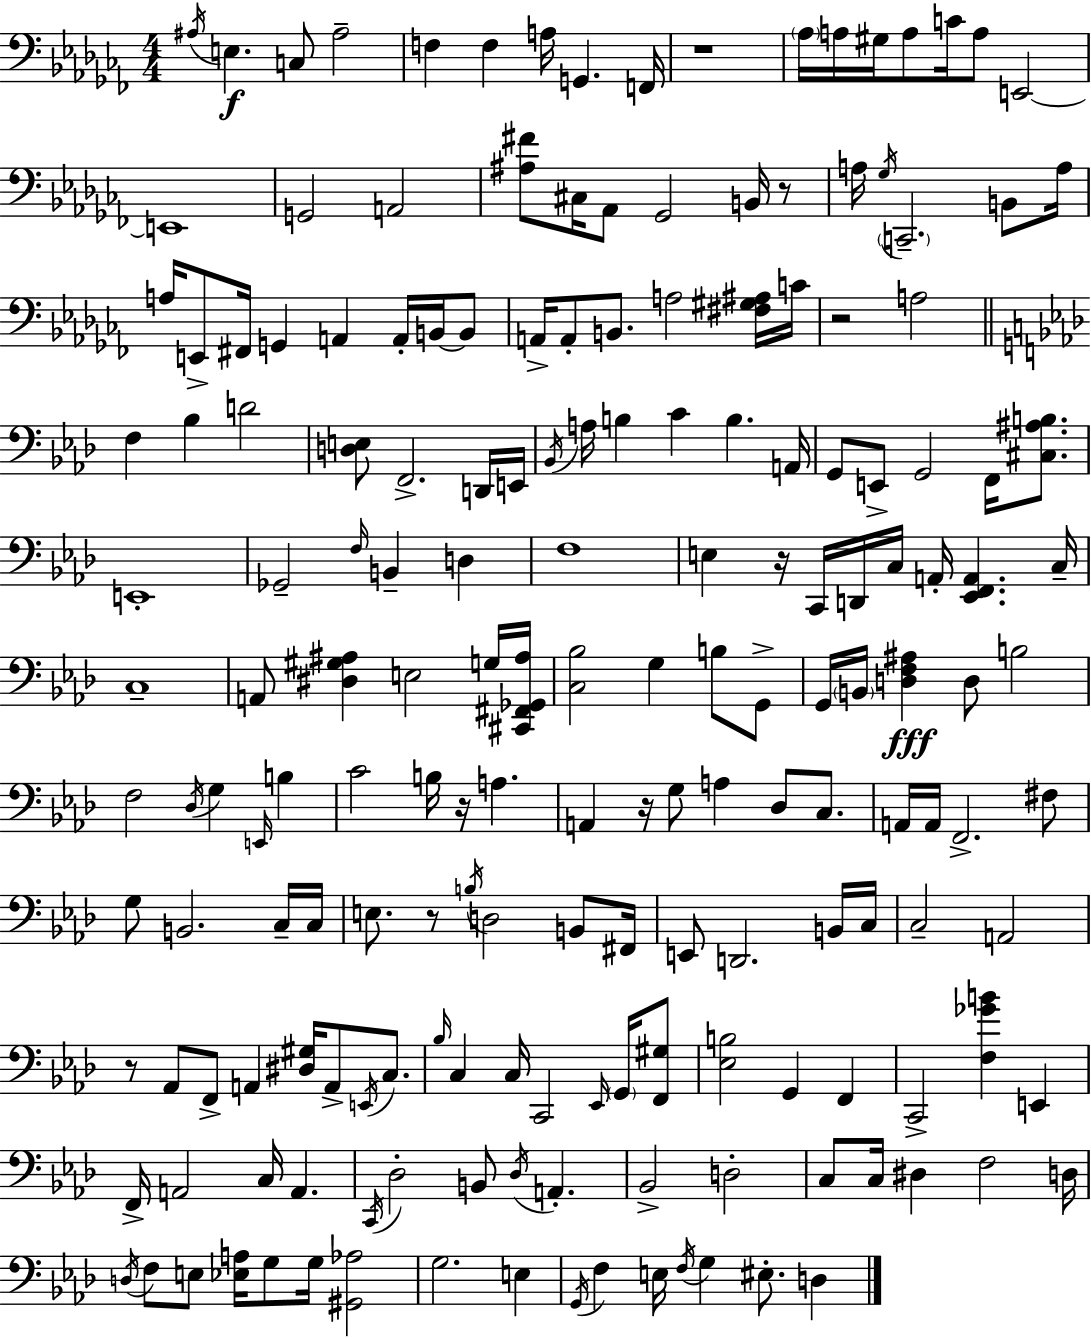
{
  \clef bass
  \numericTimeSignature
  \time 4/4
  \key aes \minor
  \acciaccatura { ais16 }\f e4. c8 ais2-- | f4 f4 a16 g,4. f,16 | r1 | \parenthesize aes16 a16 gis16 a8 c'16 a8 e,2~ | \break e,1 | g,2 a,2 | <ais fis'>8 cis16 aes,8 ges,2 b,16 r8 | a16 \acciaccatura { ges16 } \parenthesize c,2.-- b,8 a16 | \break a16 e,8-> fis,16 g,4 a,4 a,16-. b,16~ b,8 | a,16-> a,8-. b,8. a2 <fis gis ais>16 c'16 | r2 a2 | \bar "||" \break \key aes \major f4 bes4 d'2 | <d e>8 f,2.-> d,16 e,16 | \acciaccatura { bes,16 } a16 b4 c'4 b4. a,16 | g,8 e,8-> g,2 f,16 <cis ais b>8. | \break e,1-. | ges,2-- \grace { f16 } b,4-- d4 | f1 | e4 r16 c,16 d,16 c16 a,16-. <ees, f, a,>4. c16-- | \break c1-- | a,8 <dis gis ais>4 e2 g16 <cis, fis, ges, ais>16 | <c bes>2 g4 b8 g,8-> | g,16 \parenthesize b,16 <d f ais>4\fff d8 b2 | \break f2 \acciaccatura { des16 } g4 \grace { e,16 } b4 | c'2 b16 r16 a4. | a,4 r16 g8 a4 des8 c8. | a,16 a,16 f,2.-> fis8 | \break g8 b,2. c16-- c16 | e8. r8 \acciaccatura { b16 } d2 b,8 fis,16 | e,8 d,2. b,16 c16 | c2-- a,2 | \break r8 aes,8 f,8-> a,4 <dis gis>16 a,8-> \acciaccatura { e,16 } c8. | \grace { bes16 } c4 c16 c,2 \grace { ees,16 } \parenthesize g,16 <f, gis>8 | <ees b>2 g,4 f,4 | c,2-> <f ges' b'>4 e,4 | \break f,16-> a,2 c16 a,4. | \acciaccatura { c,16 } des2-. b,8 \acciaccatura { des16 } a,4.-. | bes,2-> d2-. | c8 c16 dis4 f2 d16 | \break \acciaccatura { d16 } f8 e8 <ees a>16 g8 g16 <gis, aes>2 | g2. e4 | \acciaccatura { g,16 } f4 e16 \acciaccatura { f16 } g4 eis8.-. d4 | \bar "|."
}